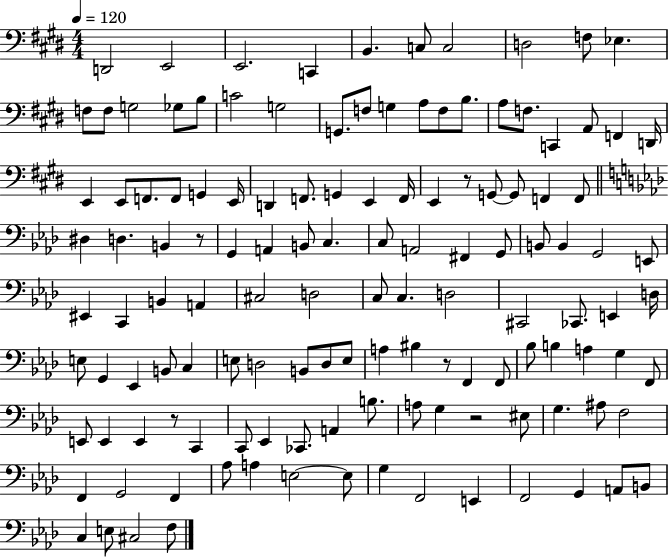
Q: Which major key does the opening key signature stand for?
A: E major